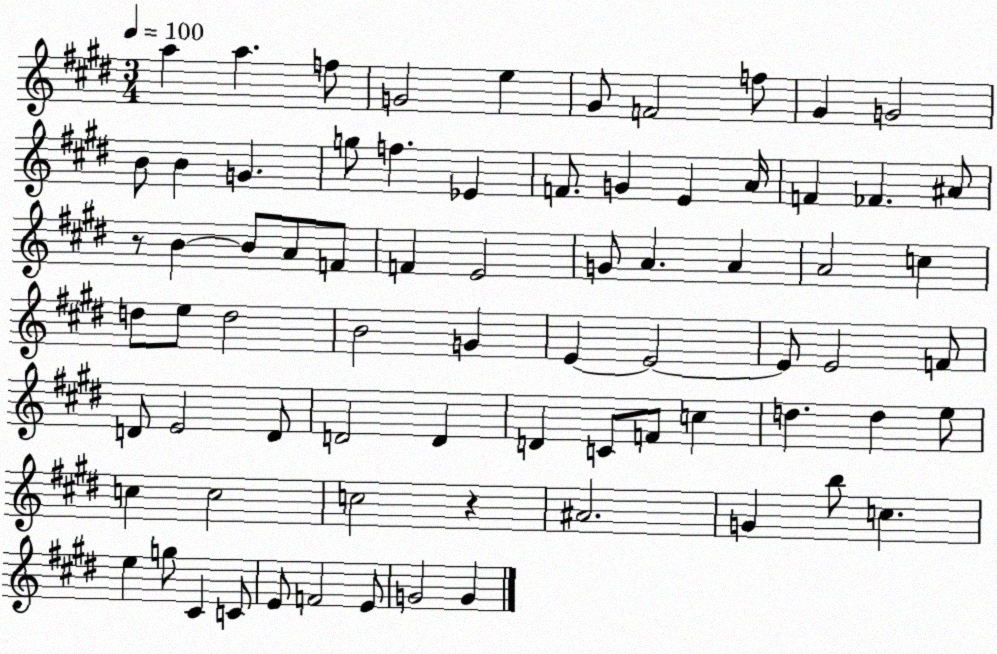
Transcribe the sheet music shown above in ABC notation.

X:1
T:
M:3/4
L:1/8
Q:1/4=100
K:E
a2 a3 =f | =G4 e2 | G =F4 =f | G2 =G4 |
B B2 =G3 | =g =f3 _E2 | =F3/2 =G2 E2 A/2 | =F2 _F3 ^A |
z B2- B A =F | =F2 E4 | =G A3 A2 | A4 =c2 |
=d e =d4 | B4 =G2 | E2- E4- | E E4 =F |
=D E4 =D | =D4 =D2 | =D2 =C =F =c2 | =d3 =d2 e |
=c2 =c4 | =c4 z2 | ^A6 | =G2 b =c3 |
e2 =g C2 =C | E =F4 E | =G4 =G2 |]